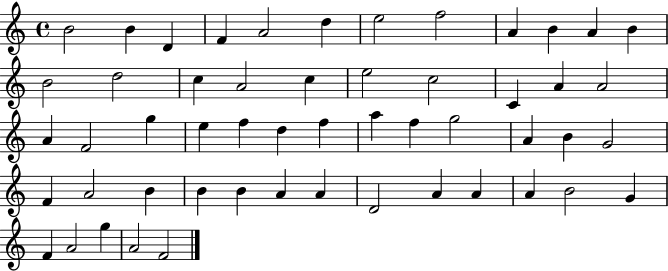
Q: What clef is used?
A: treble